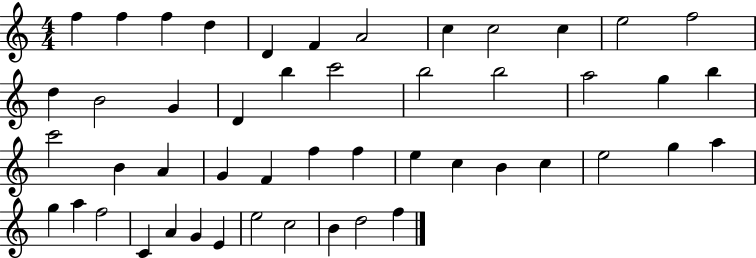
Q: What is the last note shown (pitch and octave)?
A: F5